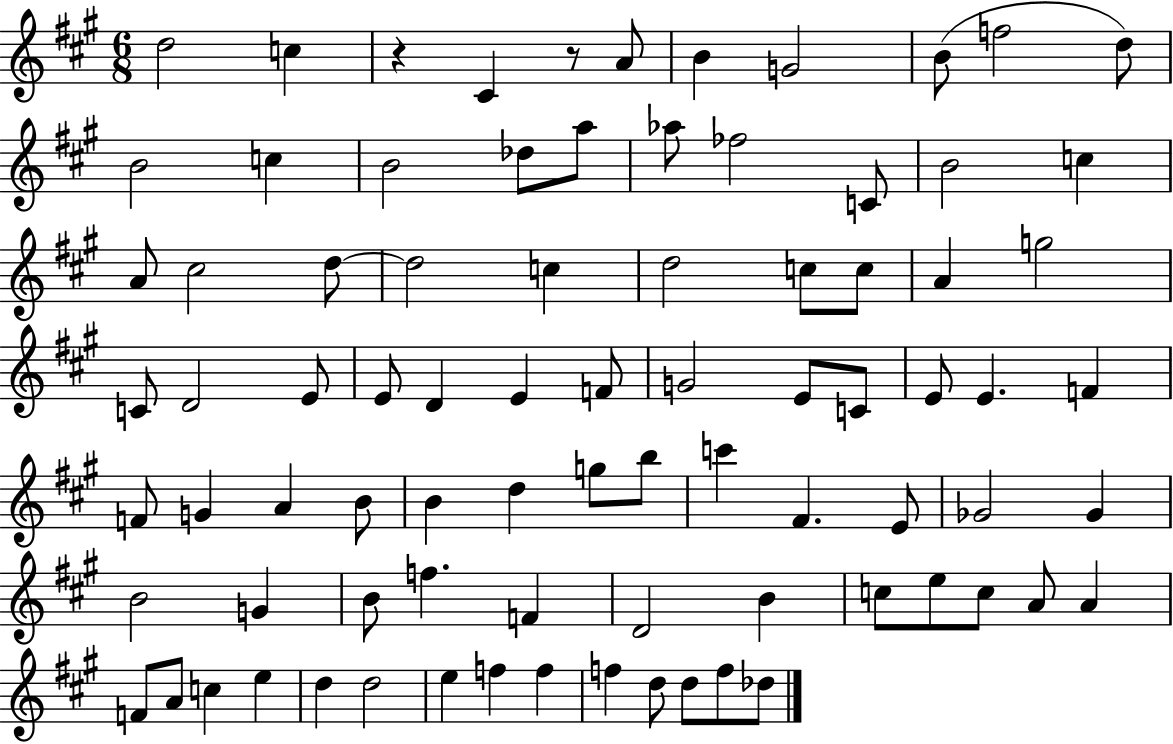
{
  \clef treble
  \numericTimeSignature
  \time 6/8
  \key a \major
  d''2 c''4 | r4 cis'4 r8 a'8 | b'4 g'2 | b'8( f''2 d''8) | \break b'2 c''4 | b'2 des''8 a''8 | aes''8 fes''2 c'8 | b'2 c''4 | \break a'8 cis''2 d''8~ | d''2 c''4 | d''2 c''8 c''8 | a'4 g''2 | \break c'8 d'2 e'8 | e'8 d'4 e'4 f'8 | g'2 e'8 c'8 | e'8 e'4. f'4 | \break f'8 g'4 a'4 b'8 | b'4 d''4 g''8 b''8 | c'''4 fis'4. e'8 | ges'2 ges'4 | \break b'2 g'4 | b'8 f''4. f'4 | d'2 b'4 | c''8 e''8 c''8 a'8 a'4 | \break f'8 a'8 c''4 e''4 | d''4 d''2 | e''4 f''4 f''4 | f''4 d''8 d''8 f''8 des''8 | \break \bar "|."
}